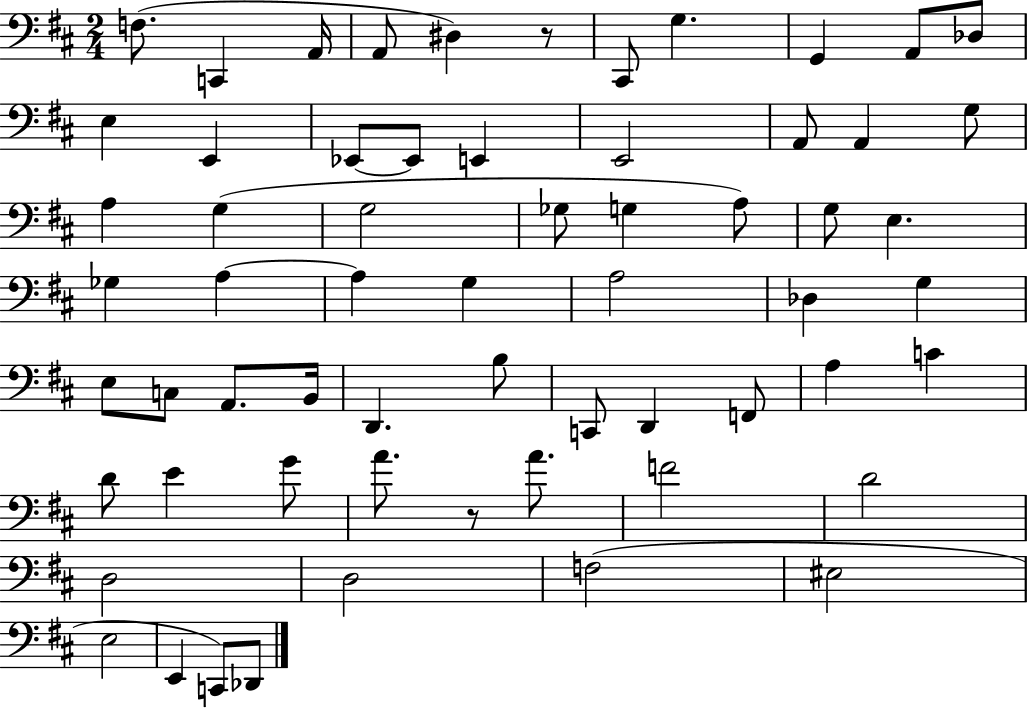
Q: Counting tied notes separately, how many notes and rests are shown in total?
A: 62